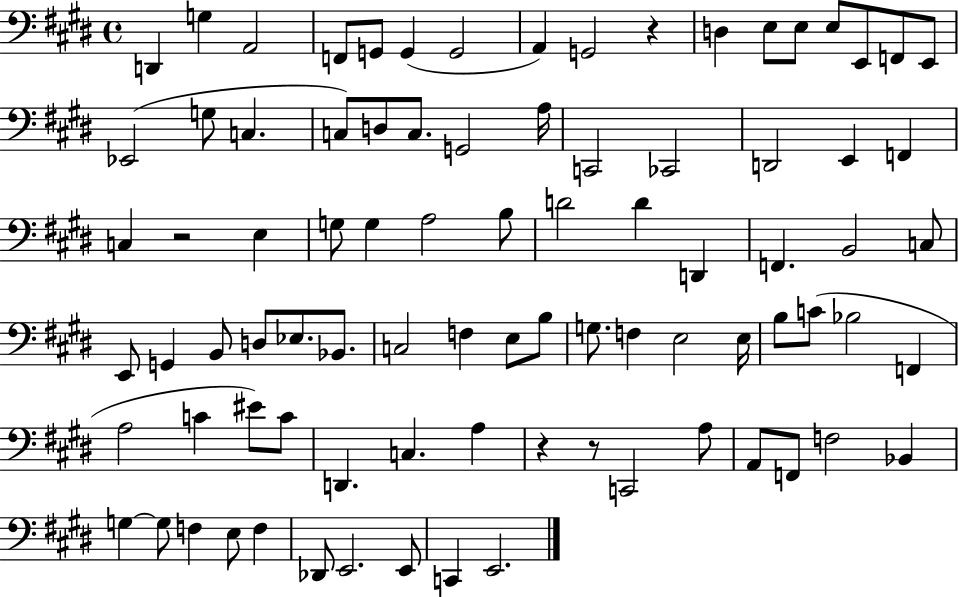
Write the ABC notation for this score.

X:1
T:
M:C
L:1/8
K:E clef=bass
=D,,2 =G,2 A,,4 | =F,, =G,, (=G,,2 =G,,4 | A,,2) =G,,4 z2 | =D,2 E, E, E, E,, =F,, E,, |
(_E,,4 =G, =C,3 | =C,) =D, =C,3/2 =G,,4 A,/2 | =C,,4 _C,,4 | =D,,4 E,,2 =F,,2 |
=C,2 z4 E,2 | =G, =G,2 A,4 B, | =D4 =D2 =D,,2 | =F,,3 B,,4 =C, |
E,, =G,,2 B,, =D, _E,3/2 _B,,3/2 | =C,4 =F,2 E, B, | =G,3/2 =F,2 E,4 E,/2 | B, (=C _B,4 =F,,2 |
A,4 =C2 ^E) =C | =D,,3 =C,3 A,2 | z2 z =C,,4 A, | A,, =F,, =F,4 _B,,2 |
=G,2- =G, =F,2 E, =F,2 | _D,, E,,6 E,, | =C,,2 E,,6 |]